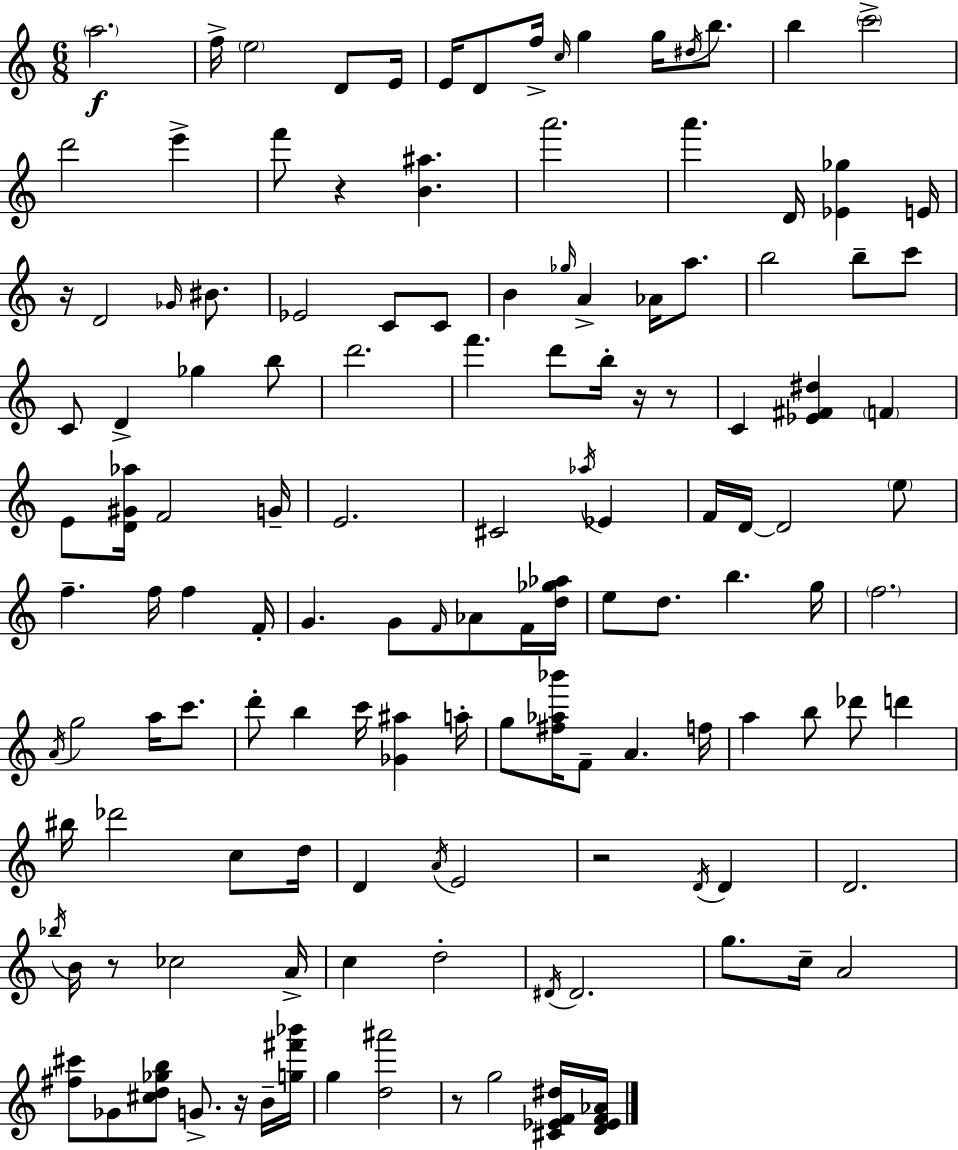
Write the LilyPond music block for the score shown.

{
  \clef treble
  \numericTimeSignature
  \time 6/8
  \key a \minor
  \parenthesize a''2.\f | f''16-> \parenthesize e''2 d'8 e'16 | e'16 d'8 f''16-> \grace { c''16 } g''4 g''16 \acciaccatura { dis''16 } b''8. | b''4 \parenthesize c'''2-> | \break d'''2 e'''4-> | f'''8 r4 <b' ais''>4. | a'''2. | a'''4. d'16 <ees' ges''>4 e'16 | \break r16 d'2 \grace { ges'16 } bis'8. | ees'2 c'8 c'8 | b'4 \grace { ges''16 } a'4-> aes'16 a''8. | b''2 b''8-- c'''8 | \break c'8 d'4-> ges''4 b''8 | d'''2. | f'''4. d'''8 b''16-. r16 r8 | c'4 <ees' fis' dis''>4 \parenthesize f'4 | \break e'8 <d' gis' aes''>16 f'2 g'16-- | e'2. | cis'2 \acciaccatura { aes''16 } ees'4 | f'16 d'16~ d'2 \parenthesize e''8 | \break f''4.-- f''16 f''4 f'16-. | g'4. g'8 \grace { f'16 } aes'8 f'16 <d'' ges'' aes''>16 | e''8 d''8. b''4. g''16 | \parenthesize f''2. | \break \acciaccatura { a'16 } g''2 a''16 c'''8. | d'''8-. b''4 c'''16 <ges' ais''>4 a''16-. | g''8 <fis'' aes'' bes'''>16 f'8-- a'4. f''16 | a''4 b''8 des'''8 d'''4 | \break bis''16 des'''2 c''8 d''16 | d'4 \acciaccatura { a'16 } e'2 | r2 \acciaccatura { d'16 } d'4 | d'2. | \break \acciaccatura { bes''16 } b'16 r8 ces''2 a'16-> | c''4 d''2-. | \acciaccatura { dis'16 } dis'2. | g''8. c''16-- a'2 | \break <fis'' cis'''>8 ges'8 <cis'' d'' ges'' b''>8 g'8.-> r16 b'16-- <g'' fis''' bes'''>16 | g''4 <d'' ais'''>2 | r8 g''2 <cis' ees' f' dis''>16 <d' ees' f' aes'>16 | \bar "|."
}